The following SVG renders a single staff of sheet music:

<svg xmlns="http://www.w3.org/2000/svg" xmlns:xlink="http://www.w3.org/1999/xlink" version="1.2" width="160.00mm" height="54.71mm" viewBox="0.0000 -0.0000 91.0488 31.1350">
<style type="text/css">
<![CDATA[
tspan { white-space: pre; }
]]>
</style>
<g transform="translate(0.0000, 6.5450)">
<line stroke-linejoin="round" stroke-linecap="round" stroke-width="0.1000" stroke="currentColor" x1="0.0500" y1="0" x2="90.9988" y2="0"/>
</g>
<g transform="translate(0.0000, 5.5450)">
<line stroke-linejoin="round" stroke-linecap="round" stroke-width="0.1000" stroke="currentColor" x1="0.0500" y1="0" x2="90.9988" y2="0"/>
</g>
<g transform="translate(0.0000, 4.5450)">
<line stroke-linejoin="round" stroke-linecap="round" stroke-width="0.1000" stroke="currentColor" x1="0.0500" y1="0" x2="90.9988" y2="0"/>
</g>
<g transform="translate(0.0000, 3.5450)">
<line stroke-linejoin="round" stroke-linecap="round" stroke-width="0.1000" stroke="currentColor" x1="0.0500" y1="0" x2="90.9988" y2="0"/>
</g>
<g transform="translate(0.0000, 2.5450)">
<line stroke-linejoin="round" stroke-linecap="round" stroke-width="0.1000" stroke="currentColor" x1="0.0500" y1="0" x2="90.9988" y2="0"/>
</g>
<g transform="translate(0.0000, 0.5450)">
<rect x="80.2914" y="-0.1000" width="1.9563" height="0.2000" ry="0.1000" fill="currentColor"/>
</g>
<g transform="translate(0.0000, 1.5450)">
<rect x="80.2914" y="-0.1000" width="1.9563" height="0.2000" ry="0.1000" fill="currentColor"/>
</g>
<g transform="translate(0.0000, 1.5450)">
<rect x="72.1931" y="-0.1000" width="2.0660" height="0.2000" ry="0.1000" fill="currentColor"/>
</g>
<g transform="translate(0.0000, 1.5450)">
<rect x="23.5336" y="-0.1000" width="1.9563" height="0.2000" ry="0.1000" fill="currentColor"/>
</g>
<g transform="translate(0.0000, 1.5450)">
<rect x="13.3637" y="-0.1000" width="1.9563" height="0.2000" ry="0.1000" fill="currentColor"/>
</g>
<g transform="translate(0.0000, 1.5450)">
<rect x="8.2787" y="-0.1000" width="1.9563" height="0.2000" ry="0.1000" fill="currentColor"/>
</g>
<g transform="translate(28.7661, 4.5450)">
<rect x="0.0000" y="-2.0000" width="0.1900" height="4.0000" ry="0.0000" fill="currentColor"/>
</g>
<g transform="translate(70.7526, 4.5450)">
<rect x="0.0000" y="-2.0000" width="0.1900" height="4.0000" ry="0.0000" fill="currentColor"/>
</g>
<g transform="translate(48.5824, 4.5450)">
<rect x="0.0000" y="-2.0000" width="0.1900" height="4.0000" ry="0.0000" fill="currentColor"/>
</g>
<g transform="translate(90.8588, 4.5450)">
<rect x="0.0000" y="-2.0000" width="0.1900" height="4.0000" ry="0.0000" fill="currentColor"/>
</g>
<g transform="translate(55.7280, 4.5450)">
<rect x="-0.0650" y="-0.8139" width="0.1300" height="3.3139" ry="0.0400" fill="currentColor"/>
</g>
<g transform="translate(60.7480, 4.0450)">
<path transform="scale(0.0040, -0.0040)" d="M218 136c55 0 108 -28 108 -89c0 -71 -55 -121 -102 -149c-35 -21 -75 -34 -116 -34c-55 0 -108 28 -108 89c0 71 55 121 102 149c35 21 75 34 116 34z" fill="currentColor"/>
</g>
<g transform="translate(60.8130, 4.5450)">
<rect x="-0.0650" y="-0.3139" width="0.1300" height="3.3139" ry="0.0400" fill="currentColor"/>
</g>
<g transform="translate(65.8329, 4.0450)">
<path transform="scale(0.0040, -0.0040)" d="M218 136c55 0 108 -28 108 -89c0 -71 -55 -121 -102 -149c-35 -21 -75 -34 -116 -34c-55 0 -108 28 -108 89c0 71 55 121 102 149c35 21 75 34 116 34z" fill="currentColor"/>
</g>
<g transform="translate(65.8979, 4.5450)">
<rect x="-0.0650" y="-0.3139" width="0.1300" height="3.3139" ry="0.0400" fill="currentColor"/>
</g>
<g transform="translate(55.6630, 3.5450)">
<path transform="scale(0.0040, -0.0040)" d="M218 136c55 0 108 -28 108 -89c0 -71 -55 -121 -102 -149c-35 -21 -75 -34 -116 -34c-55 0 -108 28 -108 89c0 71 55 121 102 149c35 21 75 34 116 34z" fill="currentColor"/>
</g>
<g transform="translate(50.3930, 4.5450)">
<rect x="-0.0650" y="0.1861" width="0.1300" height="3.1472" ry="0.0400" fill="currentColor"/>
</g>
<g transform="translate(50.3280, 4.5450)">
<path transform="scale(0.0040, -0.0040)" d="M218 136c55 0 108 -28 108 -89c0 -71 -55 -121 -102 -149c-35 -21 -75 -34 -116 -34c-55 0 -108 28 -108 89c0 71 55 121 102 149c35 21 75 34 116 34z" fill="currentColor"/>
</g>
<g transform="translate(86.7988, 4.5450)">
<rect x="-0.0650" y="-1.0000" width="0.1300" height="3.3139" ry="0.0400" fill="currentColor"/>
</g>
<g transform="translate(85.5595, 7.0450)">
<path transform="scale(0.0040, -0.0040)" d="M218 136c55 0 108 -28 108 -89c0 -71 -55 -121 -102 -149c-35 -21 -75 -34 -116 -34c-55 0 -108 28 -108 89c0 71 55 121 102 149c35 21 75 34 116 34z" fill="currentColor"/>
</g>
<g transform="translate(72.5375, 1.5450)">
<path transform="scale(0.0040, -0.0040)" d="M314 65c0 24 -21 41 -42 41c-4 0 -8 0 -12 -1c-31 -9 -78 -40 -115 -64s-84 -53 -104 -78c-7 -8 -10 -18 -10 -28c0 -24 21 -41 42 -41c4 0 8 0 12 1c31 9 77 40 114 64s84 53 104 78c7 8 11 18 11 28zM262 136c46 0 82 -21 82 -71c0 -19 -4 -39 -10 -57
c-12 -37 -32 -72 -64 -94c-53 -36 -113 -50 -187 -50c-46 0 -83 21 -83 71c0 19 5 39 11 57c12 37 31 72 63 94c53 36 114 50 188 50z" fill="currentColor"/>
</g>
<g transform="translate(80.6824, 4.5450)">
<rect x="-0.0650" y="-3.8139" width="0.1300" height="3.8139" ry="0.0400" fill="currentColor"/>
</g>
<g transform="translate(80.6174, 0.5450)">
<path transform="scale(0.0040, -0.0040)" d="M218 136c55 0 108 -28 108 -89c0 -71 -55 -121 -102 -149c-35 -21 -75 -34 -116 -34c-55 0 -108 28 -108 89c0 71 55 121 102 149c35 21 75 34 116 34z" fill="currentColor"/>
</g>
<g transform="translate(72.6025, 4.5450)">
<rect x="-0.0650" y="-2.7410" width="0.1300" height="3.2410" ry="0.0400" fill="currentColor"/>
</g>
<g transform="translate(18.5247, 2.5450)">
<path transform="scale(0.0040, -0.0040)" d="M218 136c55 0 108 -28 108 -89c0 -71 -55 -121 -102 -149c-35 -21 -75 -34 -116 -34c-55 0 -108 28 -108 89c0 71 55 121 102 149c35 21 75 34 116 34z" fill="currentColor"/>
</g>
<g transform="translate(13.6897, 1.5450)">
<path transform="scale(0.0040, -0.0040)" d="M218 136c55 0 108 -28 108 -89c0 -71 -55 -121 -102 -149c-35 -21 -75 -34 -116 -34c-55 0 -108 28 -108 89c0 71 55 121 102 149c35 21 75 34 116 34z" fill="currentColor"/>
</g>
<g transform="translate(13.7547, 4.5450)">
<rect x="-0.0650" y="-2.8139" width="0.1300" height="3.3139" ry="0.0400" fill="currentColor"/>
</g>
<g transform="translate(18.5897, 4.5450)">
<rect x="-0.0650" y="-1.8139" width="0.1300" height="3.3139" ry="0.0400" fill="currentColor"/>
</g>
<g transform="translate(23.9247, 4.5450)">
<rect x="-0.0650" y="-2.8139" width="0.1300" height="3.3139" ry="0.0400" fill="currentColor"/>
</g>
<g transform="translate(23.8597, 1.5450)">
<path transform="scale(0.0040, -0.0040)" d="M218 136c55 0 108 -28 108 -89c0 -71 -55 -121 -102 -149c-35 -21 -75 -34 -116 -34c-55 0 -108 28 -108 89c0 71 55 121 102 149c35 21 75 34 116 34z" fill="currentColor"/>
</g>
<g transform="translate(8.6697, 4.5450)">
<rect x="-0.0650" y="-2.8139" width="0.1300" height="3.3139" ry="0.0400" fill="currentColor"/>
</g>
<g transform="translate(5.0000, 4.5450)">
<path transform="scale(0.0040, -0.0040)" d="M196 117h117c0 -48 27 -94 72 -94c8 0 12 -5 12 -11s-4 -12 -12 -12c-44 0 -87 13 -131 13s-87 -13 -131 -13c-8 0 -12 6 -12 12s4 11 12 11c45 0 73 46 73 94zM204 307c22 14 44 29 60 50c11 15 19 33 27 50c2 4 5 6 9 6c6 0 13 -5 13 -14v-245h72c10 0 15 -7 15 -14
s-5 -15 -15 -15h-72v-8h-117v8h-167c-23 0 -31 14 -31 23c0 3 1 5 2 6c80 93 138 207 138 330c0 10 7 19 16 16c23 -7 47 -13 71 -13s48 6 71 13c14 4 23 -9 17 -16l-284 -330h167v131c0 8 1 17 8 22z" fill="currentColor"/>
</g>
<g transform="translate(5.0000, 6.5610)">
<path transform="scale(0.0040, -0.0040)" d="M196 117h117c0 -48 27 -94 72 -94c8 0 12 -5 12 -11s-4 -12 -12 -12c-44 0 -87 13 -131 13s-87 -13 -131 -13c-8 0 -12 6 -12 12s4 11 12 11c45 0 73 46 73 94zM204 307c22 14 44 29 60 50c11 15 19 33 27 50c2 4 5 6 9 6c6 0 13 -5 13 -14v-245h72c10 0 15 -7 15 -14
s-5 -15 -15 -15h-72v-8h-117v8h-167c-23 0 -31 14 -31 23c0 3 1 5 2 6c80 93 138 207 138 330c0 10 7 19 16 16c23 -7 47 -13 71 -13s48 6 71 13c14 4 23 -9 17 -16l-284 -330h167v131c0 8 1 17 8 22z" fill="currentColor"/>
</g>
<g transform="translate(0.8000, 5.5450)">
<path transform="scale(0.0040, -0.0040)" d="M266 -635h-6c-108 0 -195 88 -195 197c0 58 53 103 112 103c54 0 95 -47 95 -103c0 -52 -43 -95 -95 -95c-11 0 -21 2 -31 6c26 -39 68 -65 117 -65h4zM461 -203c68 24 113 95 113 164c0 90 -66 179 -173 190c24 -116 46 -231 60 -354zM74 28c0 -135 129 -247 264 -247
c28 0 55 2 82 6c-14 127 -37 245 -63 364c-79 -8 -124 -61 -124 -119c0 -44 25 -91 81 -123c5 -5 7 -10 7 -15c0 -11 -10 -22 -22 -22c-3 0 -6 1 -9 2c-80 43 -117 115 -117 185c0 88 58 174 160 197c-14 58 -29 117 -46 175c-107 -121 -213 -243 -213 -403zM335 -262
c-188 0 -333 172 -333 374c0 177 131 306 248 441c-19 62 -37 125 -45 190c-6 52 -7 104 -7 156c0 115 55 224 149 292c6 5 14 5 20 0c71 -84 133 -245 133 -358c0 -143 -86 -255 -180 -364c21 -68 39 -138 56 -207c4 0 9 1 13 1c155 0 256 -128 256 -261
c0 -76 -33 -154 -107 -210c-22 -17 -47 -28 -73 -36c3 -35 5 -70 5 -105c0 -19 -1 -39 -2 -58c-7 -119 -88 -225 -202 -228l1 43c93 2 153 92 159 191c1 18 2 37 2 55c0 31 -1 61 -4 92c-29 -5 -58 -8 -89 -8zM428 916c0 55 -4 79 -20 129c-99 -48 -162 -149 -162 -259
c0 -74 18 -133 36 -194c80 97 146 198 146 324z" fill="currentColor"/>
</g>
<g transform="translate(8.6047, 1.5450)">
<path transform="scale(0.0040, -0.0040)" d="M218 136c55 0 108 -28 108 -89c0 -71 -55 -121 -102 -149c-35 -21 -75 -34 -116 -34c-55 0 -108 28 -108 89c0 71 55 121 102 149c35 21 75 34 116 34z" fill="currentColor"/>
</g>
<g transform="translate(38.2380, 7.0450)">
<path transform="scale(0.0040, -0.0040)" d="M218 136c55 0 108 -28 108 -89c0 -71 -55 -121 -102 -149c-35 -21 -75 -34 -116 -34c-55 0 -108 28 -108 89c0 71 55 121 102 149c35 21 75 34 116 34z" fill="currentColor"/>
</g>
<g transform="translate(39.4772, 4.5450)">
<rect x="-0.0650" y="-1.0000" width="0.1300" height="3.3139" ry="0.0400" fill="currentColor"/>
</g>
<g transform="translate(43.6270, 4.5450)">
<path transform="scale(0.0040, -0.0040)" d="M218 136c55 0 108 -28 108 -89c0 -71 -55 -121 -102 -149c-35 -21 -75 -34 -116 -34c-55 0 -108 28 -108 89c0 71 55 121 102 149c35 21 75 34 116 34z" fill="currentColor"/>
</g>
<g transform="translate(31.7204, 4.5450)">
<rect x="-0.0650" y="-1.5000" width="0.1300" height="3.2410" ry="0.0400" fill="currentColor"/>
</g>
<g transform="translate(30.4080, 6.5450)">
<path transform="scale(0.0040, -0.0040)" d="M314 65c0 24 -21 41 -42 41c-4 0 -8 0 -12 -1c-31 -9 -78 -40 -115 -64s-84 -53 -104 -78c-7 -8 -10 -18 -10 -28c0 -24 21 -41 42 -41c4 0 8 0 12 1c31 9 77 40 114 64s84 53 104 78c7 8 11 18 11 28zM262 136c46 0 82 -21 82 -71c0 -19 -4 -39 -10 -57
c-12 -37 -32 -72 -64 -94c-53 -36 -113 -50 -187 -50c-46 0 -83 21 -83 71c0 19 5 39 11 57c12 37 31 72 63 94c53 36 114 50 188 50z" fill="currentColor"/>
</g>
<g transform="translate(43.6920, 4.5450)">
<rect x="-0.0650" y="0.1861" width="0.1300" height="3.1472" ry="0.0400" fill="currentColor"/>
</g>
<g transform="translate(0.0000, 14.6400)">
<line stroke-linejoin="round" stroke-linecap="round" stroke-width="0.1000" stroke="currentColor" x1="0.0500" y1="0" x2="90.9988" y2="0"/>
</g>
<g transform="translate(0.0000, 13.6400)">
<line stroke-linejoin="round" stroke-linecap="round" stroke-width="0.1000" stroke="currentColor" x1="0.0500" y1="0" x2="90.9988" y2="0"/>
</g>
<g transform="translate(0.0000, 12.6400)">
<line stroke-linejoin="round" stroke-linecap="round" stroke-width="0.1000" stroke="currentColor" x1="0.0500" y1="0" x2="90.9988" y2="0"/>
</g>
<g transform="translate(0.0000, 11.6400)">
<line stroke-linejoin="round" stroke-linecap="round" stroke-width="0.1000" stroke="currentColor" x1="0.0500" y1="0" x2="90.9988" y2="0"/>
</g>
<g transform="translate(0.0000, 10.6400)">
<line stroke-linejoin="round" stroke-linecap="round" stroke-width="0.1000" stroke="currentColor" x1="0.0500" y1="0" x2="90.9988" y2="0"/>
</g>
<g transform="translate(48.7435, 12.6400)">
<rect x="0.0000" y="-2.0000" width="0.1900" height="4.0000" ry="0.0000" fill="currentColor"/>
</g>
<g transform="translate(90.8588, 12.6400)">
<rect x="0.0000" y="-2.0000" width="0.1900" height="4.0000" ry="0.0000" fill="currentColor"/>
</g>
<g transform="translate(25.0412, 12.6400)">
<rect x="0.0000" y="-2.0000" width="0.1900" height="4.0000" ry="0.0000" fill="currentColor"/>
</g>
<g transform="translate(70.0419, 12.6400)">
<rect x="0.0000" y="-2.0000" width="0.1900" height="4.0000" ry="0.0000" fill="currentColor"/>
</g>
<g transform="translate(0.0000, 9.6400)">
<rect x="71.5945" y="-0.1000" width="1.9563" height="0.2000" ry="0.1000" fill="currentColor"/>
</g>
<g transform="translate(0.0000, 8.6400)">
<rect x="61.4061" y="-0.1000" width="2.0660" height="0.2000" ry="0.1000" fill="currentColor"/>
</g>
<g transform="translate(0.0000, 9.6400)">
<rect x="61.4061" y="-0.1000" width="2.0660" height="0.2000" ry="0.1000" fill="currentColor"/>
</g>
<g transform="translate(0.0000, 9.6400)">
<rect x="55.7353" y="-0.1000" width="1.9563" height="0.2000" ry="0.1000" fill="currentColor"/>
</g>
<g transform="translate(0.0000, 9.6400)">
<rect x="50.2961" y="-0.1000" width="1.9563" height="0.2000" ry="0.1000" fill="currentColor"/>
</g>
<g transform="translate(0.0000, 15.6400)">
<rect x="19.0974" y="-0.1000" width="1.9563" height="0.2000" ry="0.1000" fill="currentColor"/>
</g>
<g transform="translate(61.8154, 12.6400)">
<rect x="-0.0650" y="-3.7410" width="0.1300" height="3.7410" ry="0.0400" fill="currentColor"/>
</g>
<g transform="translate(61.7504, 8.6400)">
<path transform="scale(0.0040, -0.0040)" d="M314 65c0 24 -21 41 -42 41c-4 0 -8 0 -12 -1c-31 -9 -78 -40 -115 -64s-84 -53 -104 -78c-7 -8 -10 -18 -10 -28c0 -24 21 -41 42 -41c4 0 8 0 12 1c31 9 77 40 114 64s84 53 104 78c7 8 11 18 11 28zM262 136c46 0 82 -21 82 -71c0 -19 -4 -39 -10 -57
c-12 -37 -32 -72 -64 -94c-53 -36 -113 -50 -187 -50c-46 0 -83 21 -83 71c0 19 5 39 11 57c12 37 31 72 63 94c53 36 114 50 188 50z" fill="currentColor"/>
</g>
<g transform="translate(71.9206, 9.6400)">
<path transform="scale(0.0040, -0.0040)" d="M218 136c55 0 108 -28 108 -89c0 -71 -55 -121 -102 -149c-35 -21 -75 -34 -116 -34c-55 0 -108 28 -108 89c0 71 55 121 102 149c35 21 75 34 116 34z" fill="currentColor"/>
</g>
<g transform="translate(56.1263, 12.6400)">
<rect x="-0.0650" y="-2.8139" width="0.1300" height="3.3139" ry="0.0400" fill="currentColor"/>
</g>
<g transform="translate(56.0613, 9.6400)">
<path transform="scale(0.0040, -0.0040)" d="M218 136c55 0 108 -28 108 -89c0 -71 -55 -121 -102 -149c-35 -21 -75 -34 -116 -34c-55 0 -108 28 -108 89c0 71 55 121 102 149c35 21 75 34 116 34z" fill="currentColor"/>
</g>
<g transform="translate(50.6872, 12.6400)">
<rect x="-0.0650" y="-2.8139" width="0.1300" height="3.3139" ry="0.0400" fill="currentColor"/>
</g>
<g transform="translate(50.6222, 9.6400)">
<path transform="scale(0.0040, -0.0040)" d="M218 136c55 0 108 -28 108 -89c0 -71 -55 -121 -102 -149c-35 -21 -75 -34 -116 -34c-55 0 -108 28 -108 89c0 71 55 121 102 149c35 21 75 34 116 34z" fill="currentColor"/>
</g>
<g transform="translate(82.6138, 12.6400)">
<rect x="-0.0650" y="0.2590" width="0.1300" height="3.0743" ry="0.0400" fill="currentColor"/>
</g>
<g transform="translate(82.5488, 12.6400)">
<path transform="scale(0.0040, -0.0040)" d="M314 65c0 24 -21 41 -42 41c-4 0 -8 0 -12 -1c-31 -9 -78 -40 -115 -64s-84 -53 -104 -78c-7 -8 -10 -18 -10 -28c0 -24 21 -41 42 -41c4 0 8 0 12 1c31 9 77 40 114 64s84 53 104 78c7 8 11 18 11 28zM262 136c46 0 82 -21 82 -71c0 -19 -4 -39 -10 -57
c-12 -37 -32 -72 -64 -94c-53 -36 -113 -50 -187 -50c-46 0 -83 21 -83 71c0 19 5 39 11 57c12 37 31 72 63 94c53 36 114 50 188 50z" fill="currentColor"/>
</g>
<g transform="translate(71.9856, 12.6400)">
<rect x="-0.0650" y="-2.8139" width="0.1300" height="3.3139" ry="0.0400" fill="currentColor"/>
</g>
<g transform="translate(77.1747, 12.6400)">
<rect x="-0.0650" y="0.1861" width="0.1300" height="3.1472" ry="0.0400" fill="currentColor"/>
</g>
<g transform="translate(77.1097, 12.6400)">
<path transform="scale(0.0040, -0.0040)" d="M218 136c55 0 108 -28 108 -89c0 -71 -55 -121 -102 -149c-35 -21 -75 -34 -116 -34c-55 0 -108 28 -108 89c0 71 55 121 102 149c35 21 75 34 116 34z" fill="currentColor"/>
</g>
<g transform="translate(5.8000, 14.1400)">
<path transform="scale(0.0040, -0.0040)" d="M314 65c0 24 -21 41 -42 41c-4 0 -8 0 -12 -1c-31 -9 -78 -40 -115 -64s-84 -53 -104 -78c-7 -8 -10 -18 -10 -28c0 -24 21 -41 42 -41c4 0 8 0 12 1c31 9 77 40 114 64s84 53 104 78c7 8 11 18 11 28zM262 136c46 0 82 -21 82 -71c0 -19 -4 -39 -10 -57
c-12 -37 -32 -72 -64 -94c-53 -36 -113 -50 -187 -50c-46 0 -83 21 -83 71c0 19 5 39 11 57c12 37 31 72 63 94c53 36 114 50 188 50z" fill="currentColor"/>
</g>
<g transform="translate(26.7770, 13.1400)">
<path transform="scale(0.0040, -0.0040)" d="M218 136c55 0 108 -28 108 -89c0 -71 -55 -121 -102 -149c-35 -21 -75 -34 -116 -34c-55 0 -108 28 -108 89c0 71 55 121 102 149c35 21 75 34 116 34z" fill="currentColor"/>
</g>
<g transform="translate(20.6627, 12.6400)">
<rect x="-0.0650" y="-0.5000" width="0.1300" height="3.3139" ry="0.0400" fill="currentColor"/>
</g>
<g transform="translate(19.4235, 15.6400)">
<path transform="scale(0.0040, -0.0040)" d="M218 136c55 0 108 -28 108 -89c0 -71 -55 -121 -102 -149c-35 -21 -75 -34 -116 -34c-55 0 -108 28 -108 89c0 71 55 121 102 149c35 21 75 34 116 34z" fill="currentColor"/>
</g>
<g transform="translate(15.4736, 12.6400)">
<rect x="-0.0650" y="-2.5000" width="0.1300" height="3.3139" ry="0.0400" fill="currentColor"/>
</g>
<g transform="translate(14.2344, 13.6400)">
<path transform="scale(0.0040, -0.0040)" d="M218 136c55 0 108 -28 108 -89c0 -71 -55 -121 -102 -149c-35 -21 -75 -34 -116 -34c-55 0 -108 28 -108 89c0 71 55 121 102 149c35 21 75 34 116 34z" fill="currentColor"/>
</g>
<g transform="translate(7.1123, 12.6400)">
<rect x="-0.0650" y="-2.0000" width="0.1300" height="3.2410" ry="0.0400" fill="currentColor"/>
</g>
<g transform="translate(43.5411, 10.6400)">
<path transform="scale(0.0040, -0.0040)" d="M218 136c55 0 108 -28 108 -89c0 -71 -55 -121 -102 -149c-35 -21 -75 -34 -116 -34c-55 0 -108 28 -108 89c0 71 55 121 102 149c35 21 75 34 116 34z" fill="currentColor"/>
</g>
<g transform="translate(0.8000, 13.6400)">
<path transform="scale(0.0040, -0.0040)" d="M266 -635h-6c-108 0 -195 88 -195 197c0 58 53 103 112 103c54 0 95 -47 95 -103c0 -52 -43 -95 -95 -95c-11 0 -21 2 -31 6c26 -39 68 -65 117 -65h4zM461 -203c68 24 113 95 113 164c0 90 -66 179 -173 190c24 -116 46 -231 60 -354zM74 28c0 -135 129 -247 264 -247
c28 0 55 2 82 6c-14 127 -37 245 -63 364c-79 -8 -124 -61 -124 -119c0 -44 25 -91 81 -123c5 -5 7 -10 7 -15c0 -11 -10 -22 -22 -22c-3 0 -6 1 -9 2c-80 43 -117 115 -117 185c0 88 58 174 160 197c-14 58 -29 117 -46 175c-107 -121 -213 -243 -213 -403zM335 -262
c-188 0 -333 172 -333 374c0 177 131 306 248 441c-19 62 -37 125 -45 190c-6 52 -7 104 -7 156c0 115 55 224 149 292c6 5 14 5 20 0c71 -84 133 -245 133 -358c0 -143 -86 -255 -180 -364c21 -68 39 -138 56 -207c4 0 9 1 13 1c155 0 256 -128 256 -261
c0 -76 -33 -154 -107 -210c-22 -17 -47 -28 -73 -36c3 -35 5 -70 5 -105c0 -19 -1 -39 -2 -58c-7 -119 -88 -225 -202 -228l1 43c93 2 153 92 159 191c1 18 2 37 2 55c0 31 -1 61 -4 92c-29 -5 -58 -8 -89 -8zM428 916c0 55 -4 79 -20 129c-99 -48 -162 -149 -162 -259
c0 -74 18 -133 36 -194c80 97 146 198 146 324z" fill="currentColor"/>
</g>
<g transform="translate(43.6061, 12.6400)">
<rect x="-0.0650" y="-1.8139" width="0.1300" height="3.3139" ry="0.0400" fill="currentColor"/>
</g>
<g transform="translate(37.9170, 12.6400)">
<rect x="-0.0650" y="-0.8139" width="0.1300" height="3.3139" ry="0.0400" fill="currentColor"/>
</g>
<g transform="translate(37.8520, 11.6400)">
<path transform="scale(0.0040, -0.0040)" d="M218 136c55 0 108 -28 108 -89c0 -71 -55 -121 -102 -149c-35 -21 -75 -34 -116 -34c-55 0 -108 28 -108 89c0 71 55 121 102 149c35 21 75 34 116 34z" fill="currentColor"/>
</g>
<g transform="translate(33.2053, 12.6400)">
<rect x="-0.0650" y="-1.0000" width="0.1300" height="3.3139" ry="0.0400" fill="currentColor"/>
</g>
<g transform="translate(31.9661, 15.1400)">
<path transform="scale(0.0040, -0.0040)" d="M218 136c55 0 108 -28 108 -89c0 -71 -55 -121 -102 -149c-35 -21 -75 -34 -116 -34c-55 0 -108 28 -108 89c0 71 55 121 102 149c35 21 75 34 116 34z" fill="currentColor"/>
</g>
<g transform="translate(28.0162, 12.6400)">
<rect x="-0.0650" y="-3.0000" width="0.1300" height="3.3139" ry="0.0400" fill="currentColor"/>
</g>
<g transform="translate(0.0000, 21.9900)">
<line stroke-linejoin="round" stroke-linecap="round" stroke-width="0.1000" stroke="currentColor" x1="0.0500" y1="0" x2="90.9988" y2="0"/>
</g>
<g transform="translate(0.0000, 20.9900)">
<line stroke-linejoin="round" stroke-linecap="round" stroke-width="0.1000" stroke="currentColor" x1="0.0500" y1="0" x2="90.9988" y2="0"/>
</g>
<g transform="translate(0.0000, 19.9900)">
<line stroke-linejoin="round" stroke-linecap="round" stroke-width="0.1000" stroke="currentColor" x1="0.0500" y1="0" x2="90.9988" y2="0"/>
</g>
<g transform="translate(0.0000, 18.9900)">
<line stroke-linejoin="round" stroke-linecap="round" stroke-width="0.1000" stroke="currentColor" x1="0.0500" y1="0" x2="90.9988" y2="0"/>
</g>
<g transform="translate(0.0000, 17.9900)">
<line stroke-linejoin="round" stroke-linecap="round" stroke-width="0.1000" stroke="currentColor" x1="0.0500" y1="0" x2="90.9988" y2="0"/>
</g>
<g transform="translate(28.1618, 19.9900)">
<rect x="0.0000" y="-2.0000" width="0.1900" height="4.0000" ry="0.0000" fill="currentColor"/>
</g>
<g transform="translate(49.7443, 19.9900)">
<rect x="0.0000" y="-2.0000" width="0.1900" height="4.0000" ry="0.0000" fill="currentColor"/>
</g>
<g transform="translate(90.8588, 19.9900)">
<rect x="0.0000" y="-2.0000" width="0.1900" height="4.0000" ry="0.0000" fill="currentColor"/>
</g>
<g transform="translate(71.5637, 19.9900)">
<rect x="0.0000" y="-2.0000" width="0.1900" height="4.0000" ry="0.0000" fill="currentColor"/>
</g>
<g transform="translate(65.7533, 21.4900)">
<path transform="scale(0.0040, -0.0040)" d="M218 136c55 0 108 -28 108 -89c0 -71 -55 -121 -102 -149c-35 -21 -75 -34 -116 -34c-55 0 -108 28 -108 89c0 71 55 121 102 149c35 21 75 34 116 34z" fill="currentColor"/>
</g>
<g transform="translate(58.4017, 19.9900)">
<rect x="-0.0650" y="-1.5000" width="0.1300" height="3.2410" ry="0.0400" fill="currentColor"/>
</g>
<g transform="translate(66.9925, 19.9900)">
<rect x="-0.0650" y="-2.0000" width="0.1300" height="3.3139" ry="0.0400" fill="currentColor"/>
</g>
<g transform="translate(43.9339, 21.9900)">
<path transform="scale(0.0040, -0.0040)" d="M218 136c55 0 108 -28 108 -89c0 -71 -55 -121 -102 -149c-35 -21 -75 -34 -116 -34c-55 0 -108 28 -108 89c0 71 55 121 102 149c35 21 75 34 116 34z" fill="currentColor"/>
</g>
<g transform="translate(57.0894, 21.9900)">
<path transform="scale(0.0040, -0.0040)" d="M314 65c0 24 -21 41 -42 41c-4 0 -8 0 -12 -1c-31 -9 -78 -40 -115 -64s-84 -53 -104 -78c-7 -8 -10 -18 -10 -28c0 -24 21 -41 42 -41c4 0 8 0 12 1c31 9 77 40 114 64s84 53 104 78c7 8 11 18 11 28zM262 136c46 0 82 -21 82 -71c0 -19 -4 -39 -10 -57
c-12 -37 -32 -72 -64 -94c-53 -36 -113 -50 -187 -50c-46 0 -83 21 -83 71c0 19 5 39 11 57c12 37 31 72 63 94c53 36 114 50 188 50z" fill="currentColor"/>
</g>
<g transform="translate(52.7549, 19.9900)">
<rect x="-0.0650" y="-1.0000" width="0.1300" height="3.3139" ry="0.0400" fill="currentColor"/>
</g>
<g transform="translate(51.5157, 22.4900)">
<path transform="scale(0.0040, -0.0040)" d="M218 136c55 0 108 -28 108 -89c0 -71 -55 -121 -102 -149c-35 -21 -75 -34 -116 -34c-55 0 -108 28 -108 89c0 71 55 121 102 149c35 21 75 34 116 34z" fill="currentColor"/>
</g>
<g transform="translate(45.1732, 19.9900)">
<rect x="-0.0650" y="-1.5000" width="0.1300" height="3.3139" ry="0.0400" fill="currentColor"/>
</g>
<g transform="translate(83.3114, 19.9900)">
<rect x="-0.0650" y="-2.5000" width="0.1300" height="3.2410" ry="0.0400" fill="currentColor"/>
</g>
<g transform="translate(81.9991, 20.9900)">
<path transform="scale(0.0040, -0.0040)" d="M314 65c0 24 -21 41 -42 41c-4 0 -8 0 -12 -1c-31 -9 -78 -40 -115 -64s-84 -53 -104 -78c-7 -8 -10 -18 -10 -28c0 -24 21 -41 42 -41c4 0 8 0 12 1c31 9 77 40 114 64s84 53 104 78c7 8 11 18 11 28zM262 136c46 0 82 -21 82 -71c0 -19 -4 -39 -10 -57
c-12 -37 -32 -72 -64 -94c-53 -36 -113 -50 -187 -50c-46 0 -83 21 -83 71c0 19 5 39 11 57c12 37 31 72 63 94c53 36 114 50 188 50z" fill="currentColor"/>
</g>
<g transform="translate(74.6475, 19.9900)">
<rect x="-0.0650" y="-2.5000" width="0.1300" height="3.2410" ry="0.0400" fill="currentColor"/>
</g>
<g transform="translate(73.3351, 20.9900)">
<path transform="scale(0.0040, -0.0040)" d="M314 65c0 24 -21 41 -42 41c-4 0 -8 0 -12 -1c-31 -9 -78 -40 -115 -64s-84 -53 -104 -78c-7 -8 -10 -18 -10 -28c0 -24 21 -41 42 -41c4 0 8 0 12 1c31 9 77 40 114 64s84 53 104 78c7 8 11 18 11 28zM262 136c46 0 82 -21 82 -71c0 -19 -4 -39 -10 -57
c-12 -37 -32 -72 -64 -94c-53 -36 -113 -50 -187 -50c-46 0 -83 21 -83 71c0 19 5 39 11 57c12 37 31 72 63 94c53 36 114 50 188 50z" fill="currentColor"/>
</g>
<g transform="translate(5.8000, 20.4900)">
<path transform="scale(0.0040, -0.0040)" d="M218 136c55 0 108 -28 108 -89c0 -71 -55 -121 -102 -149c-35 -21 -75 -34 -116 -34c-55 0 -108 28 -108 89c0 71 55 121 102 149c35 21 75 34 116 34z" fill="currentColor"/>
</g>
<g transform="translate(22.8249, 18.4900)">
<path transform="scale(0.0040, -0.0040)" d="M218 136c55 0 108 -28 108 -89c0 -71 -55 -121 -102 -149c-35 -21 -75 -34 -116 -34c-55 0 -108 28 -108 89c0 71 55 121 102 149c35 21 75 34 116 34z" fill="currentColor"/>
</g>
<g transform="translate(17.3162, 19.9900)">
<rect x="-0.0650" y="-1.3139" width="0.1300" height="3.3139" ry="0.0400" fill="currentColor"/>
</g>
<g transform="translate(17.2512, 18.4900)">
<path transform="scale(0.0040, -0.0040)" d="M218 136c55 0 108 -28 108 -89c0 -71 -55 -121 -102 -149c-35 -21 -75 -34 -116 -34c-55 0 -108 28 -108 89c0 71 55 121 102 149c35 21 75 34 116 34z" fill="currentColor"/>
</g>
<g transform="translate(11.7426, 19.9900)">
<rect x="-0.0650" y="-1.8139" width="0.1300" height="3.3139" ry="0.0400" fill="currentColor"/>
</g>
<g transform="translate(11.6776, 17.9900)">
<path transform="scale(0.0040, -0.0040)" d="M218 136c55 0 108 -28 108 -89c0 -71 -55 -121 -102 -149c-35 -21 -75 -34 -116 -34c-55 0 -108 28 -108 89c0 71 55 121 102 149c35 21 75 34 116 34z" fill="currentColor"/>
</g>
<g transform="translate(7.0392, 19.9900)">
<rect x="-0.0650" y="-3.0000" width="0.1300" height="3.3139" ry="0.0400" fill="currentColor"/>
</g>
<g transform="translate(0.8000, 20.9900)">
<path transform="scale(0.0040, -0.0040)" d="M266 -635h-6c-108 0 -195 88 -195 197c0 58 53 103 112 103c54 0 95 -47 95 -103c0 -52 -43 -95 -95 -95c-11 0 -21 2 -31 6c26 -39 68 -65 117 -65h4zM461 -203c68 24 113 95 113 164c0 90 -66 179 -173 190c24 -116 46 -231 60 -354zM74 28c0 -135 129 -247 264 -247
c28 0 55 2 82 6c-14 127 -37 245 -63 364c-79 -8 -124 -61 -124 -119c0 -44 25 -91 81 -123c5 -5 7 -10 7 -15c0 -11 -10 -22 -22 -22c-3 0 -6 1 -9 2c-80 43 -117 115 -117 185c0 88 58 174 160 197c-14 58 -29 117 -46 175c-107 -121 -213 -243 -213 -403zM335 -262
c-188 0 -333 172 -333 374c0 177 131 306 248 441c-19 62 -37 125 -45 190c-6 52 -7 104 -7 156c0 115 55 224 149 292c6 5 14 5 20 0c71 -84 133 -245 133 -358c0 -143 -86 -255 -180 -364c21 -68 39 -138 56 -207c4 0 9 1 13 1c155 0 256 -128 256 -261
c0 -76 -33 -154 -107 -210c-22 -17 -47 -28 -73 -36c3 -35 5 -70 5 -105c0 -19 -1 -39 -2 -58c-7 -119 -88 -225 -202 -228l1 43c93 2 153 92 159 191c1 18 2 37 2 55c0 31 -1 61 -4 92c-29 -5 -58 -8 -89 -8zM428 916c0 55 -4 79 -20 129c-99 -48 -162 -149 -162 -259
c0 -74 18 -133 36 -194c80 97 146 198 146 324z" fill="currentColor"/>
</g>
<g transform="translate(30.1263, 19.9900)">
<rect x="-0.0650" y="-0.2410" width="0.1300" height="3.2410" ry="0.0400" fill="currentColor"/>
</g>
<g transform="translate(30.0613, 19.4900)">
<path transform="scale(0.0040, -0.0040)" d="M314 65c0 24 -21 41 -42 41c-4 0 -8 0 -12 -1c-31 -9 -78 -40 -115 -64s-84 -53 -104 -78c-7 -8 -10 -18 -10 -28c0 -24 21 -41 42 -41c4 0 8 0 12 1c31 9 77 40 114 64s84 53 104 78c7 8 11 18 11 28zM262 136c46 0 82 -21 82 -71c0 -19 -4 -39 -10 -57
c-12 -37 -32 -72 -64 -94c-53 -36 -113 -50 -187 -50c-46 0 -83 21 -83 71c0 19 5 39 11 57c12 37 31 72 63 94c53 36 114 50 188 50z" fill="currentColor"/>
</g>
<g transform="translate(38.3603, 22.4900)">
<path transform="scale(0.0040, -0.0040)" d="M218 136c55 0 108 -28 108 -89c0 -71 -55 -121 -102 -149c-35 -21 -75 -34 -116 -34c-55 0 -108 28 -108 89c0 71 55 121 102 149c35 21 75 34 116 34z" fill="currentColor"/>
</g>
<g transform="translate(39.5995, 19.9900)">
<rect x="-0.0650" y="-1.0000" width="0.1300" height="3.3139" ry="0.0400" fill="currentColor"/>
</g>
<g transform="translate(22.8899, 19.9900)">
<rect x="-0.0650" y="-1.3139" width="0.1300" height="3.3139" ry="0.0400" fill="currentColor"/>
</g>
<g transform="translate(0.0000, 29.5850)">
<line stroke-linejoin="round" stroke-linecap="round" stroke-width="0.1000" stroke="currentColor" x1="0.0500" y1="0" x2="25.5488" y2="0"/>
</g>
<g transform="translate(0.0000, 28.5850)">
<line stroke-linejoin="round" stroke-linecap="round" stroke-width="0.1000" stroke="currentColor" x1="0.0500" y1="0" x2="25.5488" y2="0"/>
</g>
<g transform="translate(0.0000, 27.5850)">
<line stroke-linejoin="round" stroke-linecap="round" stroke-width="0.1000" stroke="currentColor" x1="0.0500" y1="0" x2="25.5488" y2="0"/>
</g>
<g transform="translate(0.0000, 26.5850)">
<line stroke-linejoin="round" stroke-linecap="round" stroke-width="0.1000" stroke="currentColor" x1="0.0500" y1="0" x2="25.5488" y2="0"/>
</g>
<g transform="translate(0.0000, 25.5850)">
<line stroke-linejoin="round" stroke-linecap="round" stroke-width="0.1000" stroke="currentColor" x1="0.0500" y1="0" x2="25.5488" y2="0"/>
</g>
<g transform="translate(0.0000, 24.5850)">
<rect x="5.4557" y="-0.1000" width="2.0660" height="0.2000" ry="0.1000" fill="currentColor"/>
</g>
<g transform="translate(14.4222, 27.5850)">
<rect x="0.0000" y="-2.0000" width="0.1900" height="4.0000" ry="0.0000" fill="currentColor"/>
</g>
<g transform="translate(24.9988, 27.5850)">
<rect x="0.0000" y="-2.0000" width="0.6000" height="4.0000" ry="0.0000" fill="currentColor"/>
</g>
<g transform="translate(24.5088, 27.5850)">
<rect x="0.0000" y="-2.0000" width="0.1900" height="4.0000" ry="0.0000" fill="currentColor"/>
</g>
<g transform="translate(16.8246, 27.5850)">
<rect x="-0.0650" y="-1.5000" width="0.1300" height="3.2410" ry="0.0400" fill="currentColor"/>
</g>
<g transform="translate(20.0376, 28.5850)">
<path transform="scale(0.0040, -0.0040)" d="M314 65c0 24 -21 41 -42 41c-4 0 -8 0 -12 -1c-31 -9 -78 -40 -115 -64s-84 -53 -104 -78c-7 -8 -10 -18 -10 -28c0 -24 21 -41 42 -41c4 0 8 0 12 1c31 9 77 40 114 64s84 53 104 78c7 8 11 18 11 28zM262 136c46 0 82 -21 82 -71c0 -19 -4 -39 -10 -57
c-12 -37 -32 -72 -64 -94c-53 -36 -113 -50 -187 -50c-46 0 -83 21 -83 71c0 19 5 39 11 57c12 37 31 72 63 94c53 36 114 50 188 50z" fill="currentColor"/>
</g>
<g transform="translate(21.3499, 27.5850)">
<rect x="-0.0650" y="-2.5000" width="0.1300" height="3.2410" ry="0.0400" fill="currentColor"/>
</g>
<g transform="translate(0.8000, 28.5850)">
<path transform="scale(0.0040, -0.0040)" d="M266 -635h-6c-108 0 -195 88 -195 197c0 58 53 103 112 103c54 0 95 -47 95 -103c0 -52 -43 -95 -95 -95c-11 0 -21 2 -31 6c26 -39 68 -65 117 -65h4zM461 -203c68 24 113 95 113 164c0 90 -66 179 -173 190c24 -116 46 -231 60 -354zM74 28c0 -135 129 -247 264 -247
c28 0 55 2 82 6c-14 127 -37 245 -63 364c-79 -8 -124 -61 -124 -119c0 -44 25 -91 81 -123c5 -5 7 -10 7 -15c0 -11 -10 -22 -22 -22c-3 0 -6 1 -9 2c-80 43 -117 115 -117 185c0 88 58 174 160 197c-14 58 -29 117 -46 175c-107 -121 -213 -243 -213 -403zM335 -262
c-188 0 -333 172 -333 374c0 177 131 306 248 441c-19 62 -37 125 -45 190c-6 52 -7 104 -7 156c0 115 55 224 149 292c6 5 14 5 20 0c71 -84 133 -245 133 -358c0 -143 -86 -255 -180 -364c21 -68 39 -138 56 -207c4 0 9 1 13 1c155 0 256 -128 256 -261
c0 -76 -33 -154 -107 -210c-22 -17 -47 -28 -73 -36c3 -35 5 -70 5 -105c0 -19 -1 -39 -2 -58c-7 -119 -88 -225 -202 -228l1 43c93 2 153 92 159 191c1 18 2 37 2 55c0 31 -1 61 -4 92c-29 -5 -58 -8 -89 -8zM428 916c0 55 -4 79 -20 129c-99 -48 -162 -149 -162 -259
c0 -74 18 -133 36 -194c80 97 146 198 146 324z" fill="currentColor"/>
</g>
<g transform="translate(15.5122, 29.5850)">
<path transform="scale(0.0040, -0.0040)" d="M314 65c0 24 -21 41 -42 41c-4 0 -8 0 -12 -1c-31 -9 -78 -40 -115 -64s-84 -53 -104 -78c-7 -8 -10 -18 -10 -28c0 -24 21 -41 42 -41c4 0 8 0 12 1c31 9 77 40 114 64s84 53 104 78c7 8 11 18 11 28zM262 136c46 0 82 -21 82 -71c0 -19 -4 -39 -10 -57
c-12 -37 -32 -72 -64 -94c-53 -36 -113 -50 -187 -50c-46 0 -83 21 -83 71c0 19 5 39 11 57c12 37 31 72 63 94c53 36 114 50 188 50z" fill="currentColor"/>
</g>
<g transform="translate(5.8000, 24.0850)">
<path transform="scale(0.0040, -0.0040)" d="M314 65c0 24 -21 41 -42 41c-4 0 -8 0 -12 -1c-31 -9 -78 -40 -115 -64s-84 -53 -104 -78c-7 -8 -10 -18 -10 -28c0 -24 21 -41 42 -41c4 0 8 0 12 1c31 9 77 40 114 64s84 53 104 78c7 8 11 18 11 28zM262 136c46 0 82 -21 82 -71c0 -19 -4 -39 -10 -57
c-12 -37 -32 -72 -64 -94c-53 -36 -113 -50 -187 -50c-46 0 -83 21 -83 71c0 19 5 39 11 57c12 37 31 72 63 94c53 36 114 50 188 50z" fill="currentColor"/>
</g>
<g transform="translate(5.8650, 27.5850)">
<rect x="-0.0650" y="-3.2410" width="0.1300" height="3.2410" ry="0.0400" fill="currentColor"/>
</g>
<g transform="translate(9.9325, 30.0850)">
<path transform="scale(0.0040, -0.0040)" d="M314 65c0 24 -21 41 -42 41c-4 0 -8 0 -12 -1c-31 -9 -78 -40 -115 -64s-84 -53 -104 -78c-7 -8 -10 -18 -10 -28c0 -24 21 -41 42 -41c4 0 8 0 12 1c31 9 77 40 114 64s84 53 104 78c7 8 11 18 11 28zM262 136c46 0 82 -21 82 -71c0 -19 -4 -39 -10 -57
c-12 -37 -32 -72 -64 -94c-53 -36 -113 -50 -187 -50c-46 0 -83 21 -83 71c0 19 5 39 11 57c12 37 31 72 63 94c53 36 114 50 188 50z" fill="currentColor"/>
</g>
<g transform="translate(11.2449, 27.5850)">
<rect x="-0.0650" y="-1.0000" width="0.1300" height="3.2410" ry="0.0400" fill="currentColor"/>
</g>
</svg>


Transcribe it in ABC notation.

X:1
T:
M:4/4
L:1/8
K:C
a2 a2 f2 a2 | E4 D2 B2 | B2 d2 c2 c2 | a4 c'2 D2 |
F4 G2 C2 | A2 D2 d2 f2 | a2 a2 c'4 | a2 B2 B4 |
A2 f2 e2 e2 | c4 D2 E2 | D2 E4 F2 | G4 G4 |
b4 D4 | E4 G4 |]